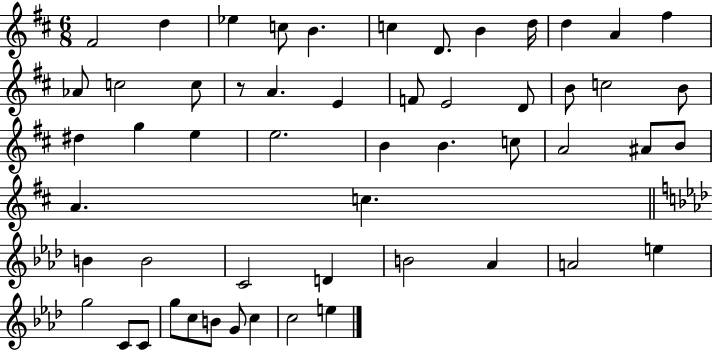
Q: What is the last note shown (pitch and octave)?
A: E5